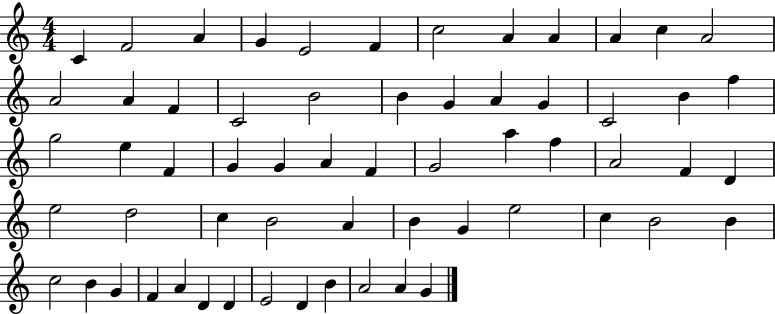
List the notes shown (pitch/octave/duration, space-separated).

C4/q F4/h A4/q G4/q E4/h F4/q C5/h A4/q A4/q A4/q C5/q A4/h A4/h A4/q F4/q C4/h B4/h B4/q G4/q A4/q G4/q C4/h B4/q F5/q G5/h E5/q F4/q G4/q G4/q A4/q F4/q G4/h A5/q F5/q A4/h F4/q D4/q E5/h D5/h C5/q B4/h A4/q B4/q G4/q E5/h C5/q B4/h B4/q C5/h B4/q G4/q F4/q A4/q D4/q D4/q E4/h D4/q B4/q A4/h A4/q G4/q